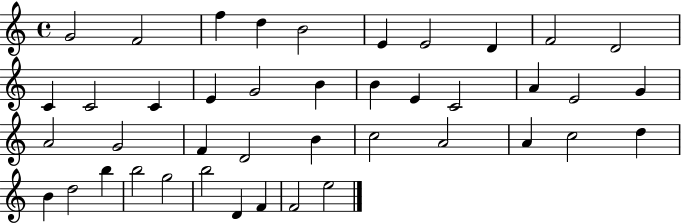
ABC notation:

X:1
T:
M:C
L:1/8
K:C
G4 F4 | f2 d2 B4 | E2 E4 D2 | F4 D4 |
C2 C4 C2 | E2 G4 B2 | B2 E2 C4 | A2 E4 G2 |
A4 G4 | F2 D4 B2 | c4 A4 | A2 c4 d2 |
B2 d4 b2 | b4 g4 | b4 D2 F2 | F4 e4 |]